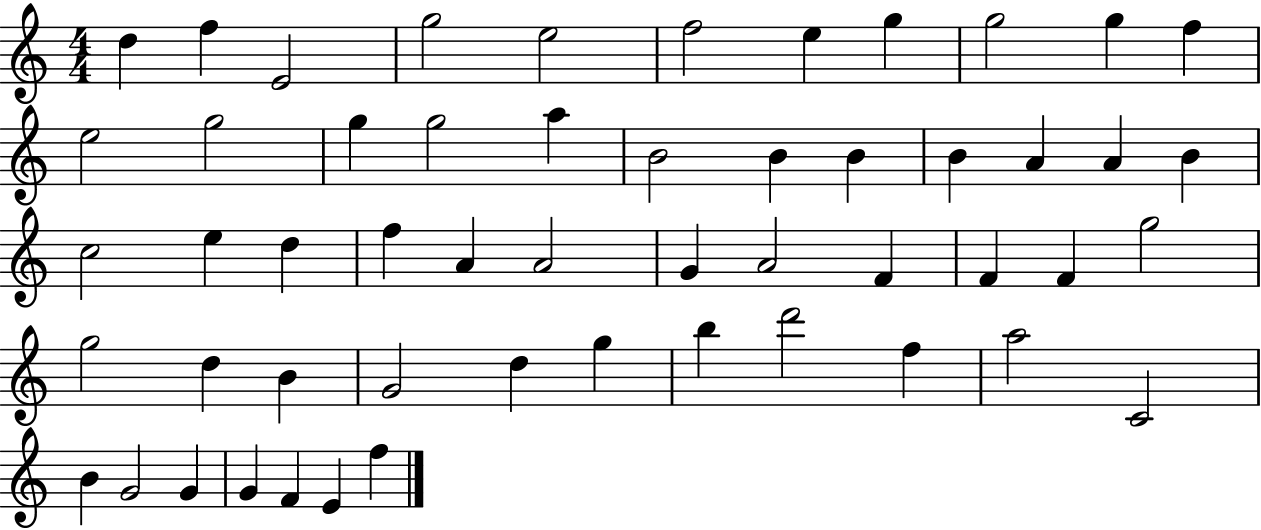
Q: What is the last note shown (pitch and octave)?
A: F5